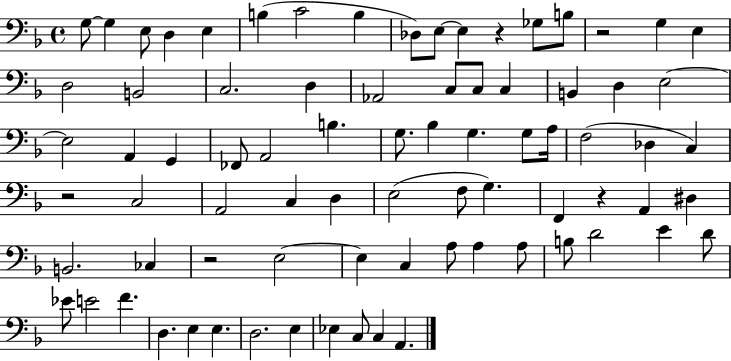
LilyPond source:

{
  \clef bass
  \time 4/4
  \defaultTimeSignature
  \key f \major
  g8~ g4 e8 d4 e4 | b4( c'2 b4 | des8) e8~ e4 r4 ges8 b8 | r2 g4 e4 | \break d2 b,2 | c2. d4 | aes,2 c8 c8 c4 | b,4 d4 e2~ | \break e2 a,4 g,4 | fes,8 a,2 b4. | g8. bes4 g4. g8 a16 | f2( des4 c4) | \break r2 c2 | a,2 c4 d4 | e2( f8 g4.) | f,4 r4 a,4 dis4 | \break b,2. ces4 | r2 e2~ | e4 c4 a8 a4 a8 | b8 d'2 e'4 d'8 | \break ees'8 e'2 f'4. | d4. e4 e4. | d2. e4 | ees4 c8 c4 a,4. | \break \bar "|."
}